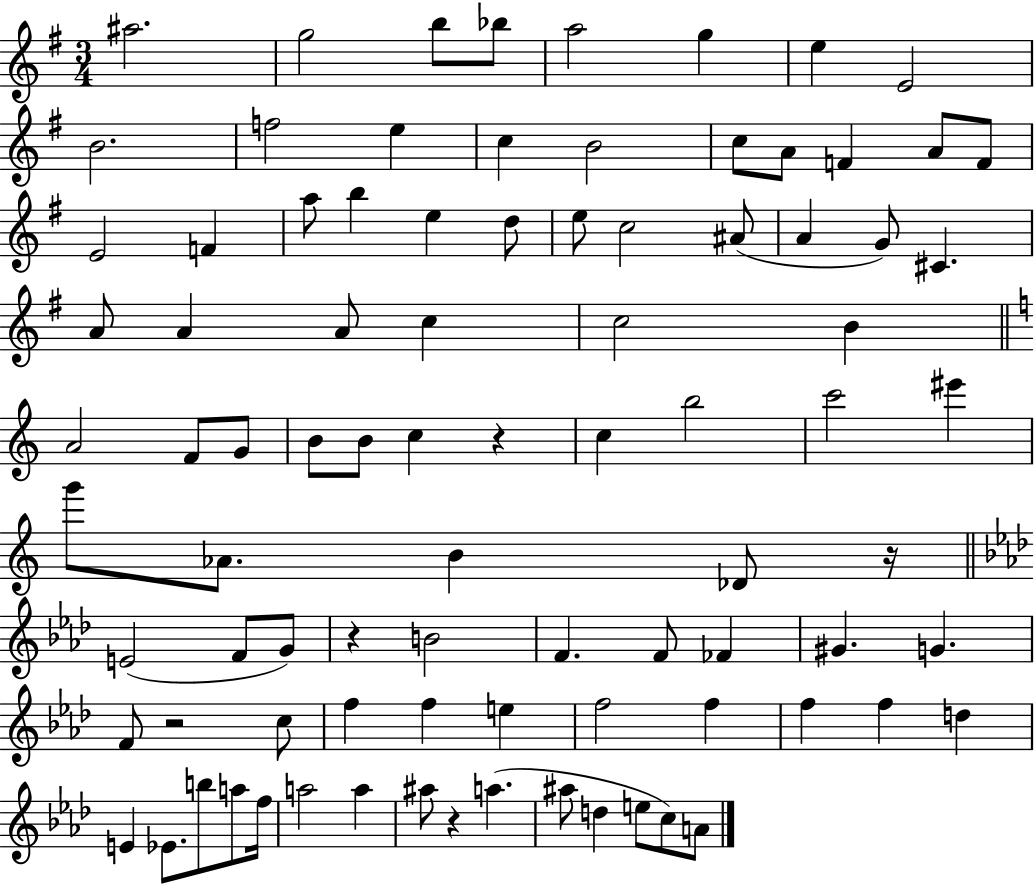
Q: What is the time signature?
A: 3/4